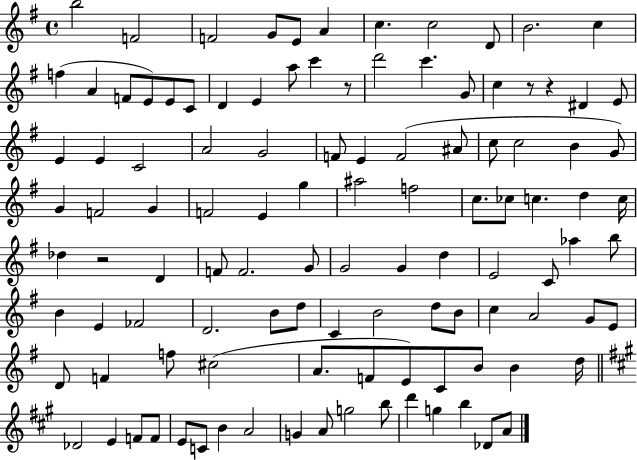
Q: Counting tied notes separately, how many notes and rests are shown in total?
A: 111